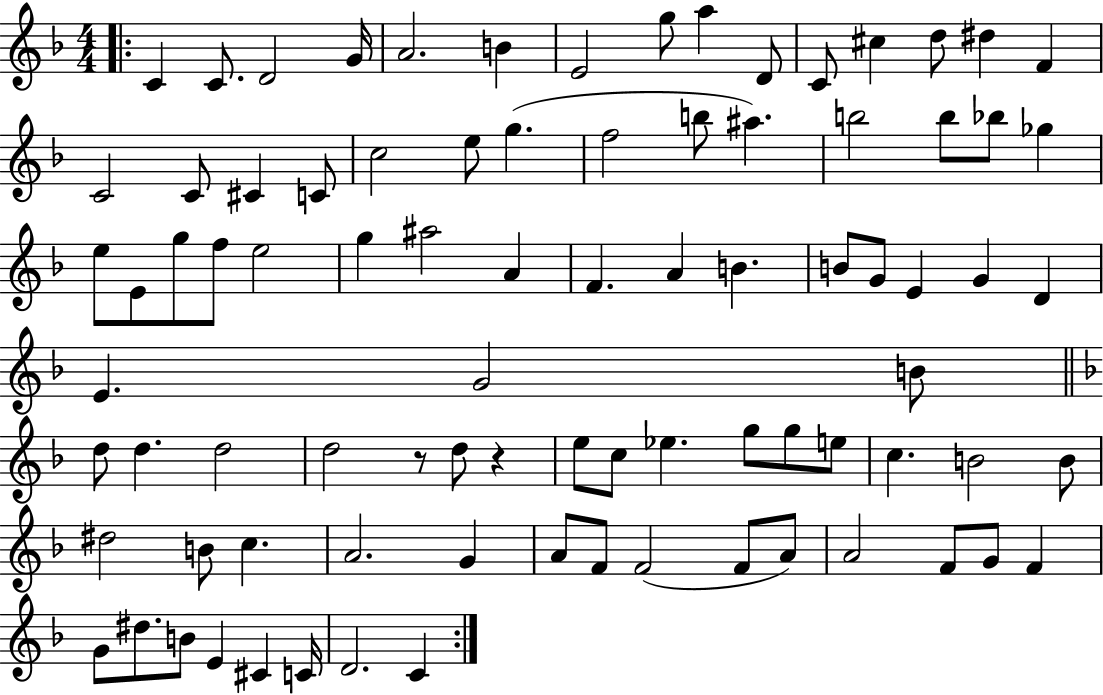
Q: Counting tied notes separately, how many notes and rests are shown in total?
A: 86